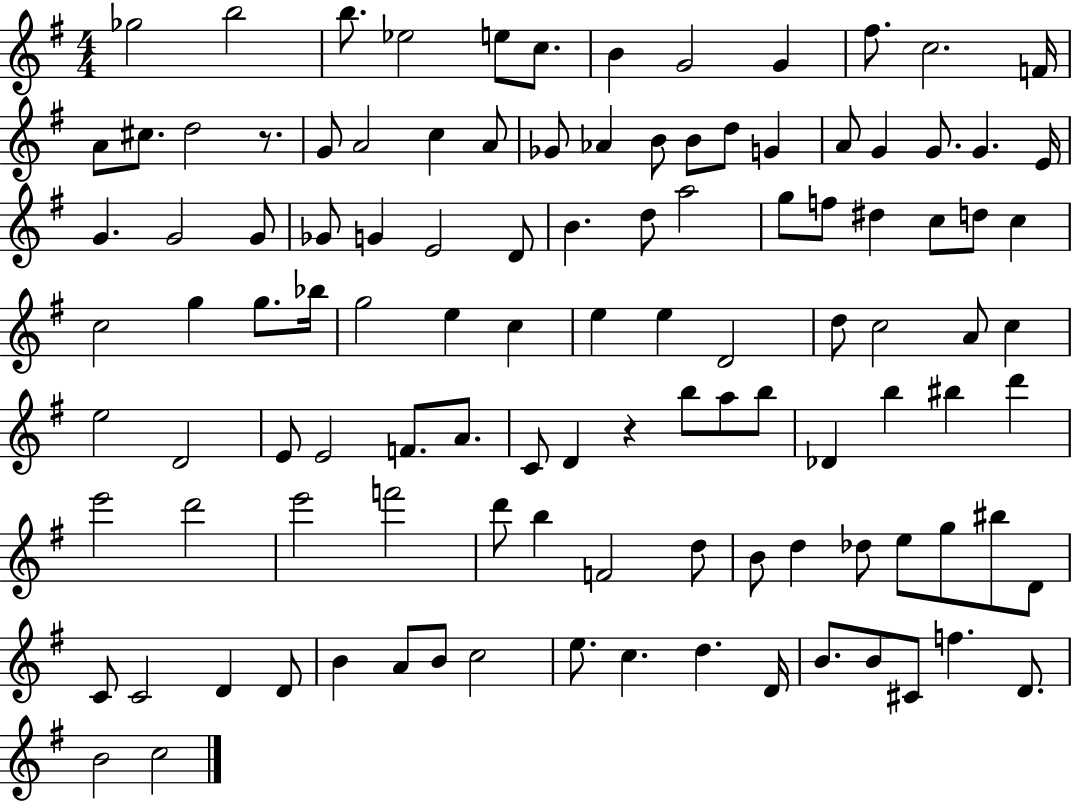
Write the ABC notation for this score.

X:1
T:
M:4/4
L:1/8
K:G
_g4 b4 | b3/2 _e4 =e c3/2 | B2 G4 G2 | f3/2 c6 =F/2 |
A ^c3/2 d4 z3/2 | G A4 c2 A | _G _A2 B B d =G2 | A G2 G3/2 G3 E/2 |
G3 G4 G | _G =G2 E4 D | B3 d a4 | g =f ^d2 c =d c2 |
c4 g2 g3/2 _b/2 | g4 e2 c2 | e2 e2 D4 | d c4 A c2 |
e4 D4 | E E4 =F3/2 A3/2 | C D2 z2 b a b | _D2 b2 ^b2 =d'2 |
e'4 d'4 | e'4 =f'4 | d' b2 =F4 d | B d2 _d e g ^b =D |
C C4 D2 D | B2 A B c4 | e3/2 c3 d3 D/2 | B3/2 B ^C =f3 D3/2 |
B4 c4 |]